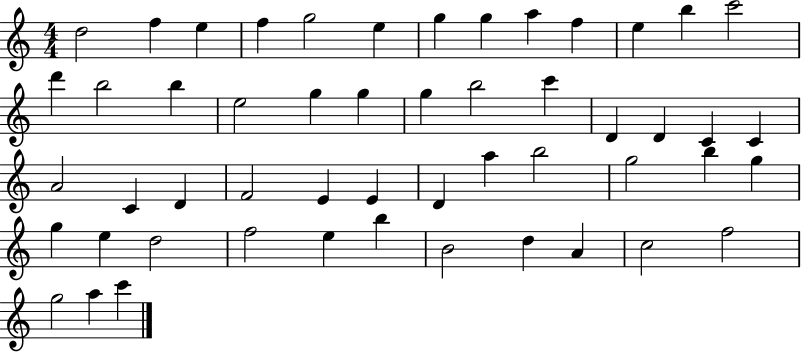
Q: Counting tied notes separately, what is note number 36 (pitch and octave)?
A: G5